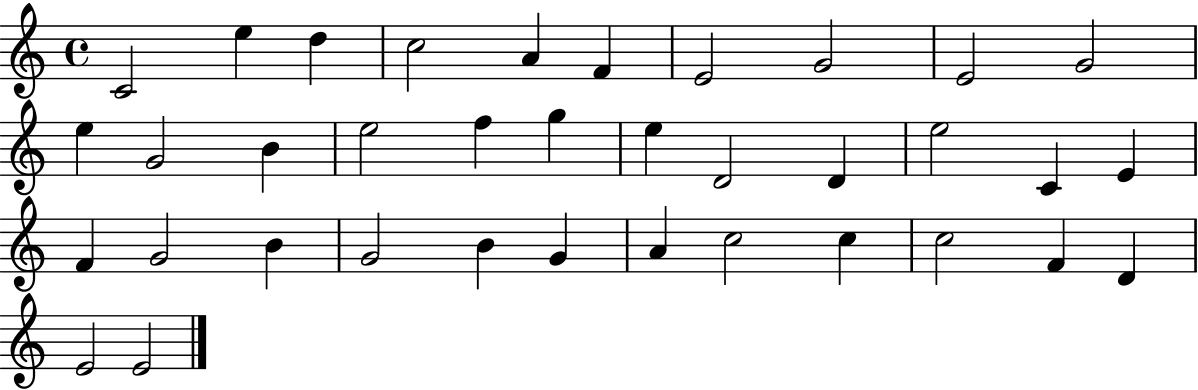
C4/h E5/q D5/q C5/h A4/q F4/q E4/h G4/h E4/h G4/h E5/q G4/h B4/q E5/h F5/q G5/q E5/q D4/h D4/q E5/h C4/q E4/q F4/q G4/h B4/q G4/h B4/q G4/q A4/q C5/h C5/q C5/h F4/q D4/q E4/h E4/h